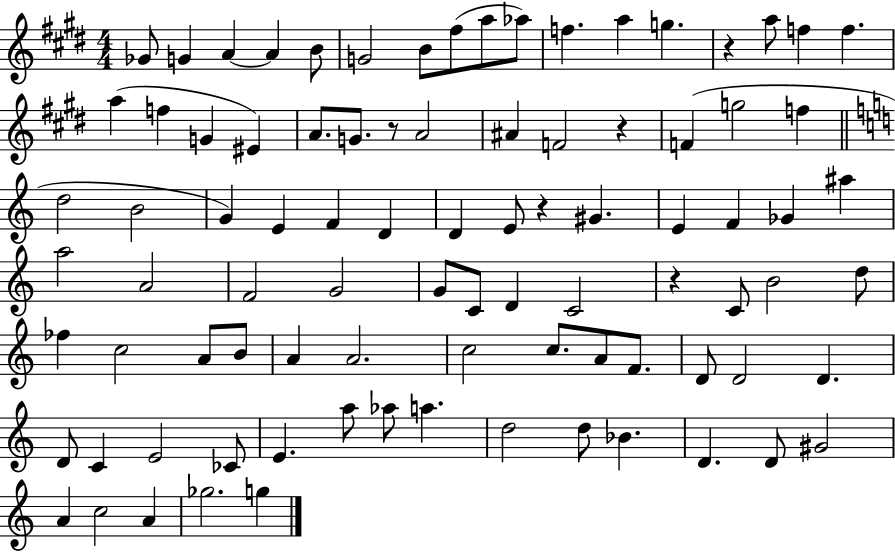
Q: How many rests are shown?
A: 5